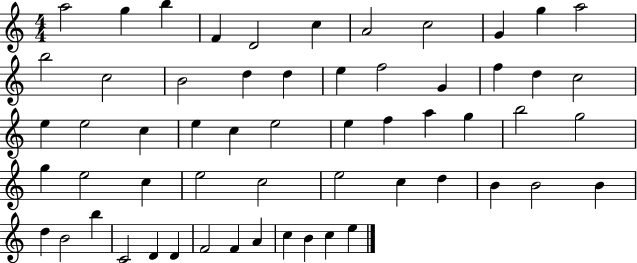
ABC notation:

X:1
T:
M:4/4
L:1/8
K:C
a4 g2 b2 | F2 D4 c2 | A4 c4 | G2 g2 a4 |
b4 c4 | B4 d2 d2 | e2 f4 G2 | f2 d2 c4 |
e2 e4 c2 | e2 c2 e4 | e2 f2 a2 g2 | b4 g4 |
g2 e4 c2 | e4 c4 | e4 c2 d2 | B2 B4 B2 |
d2 B4 b2 | C4 D2 D2 | F4 F2 A2 | c2 B2 c2 e2 |]